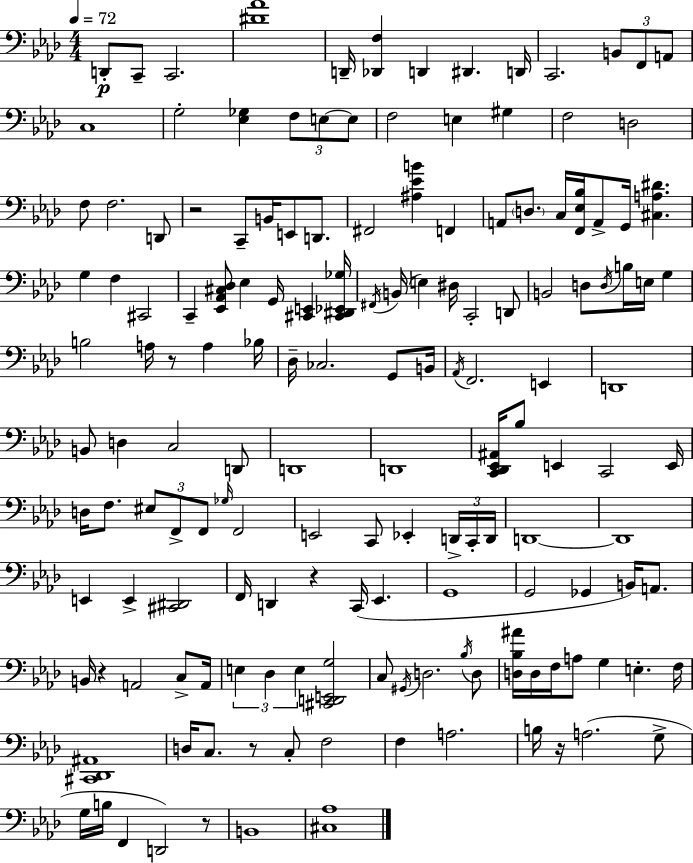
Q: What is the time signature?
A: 4/4